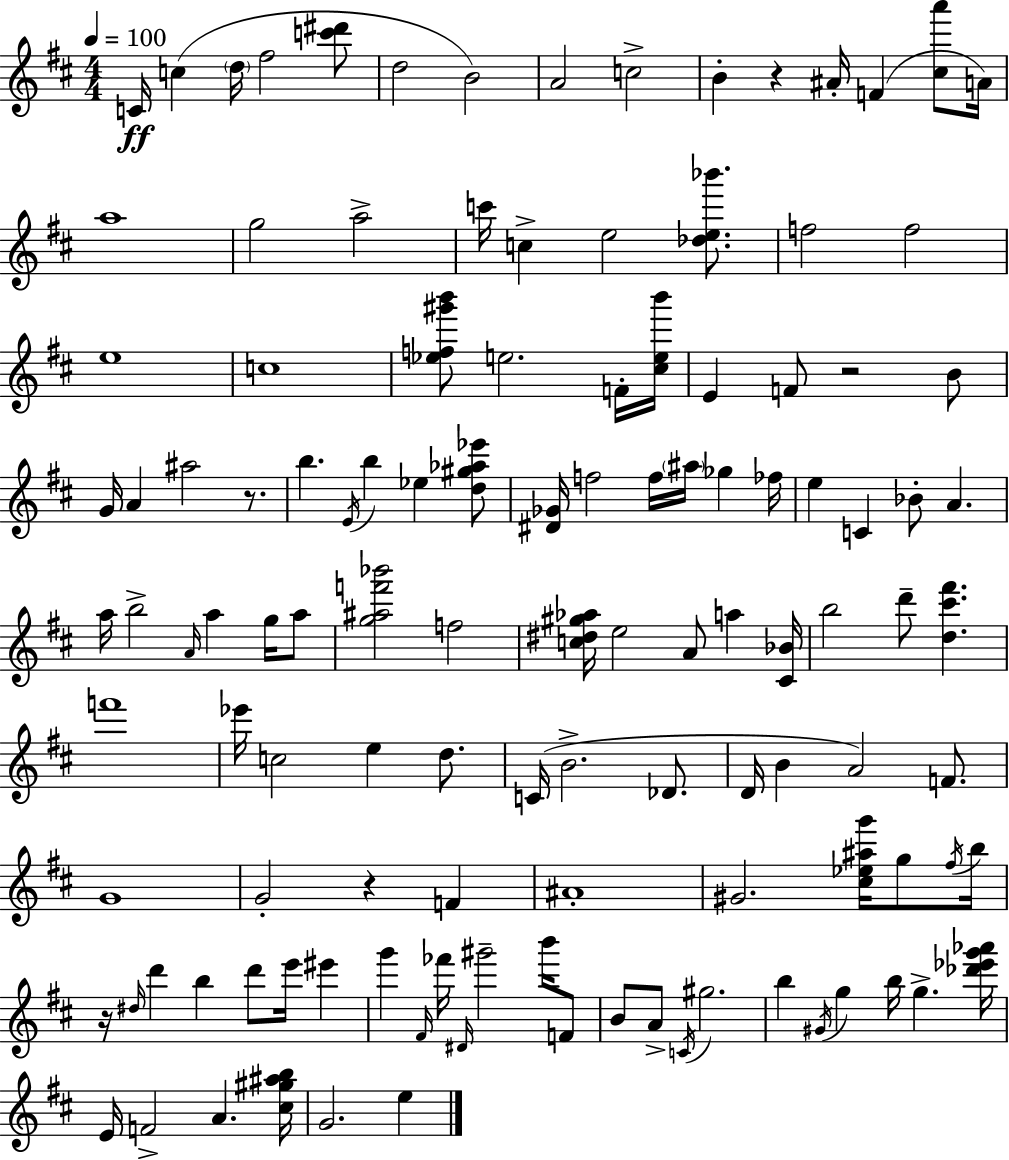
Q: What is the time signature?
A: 4/4